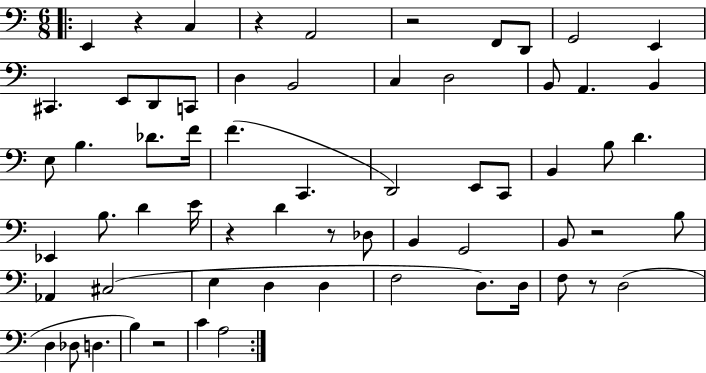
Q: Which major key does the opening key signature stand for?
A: C major